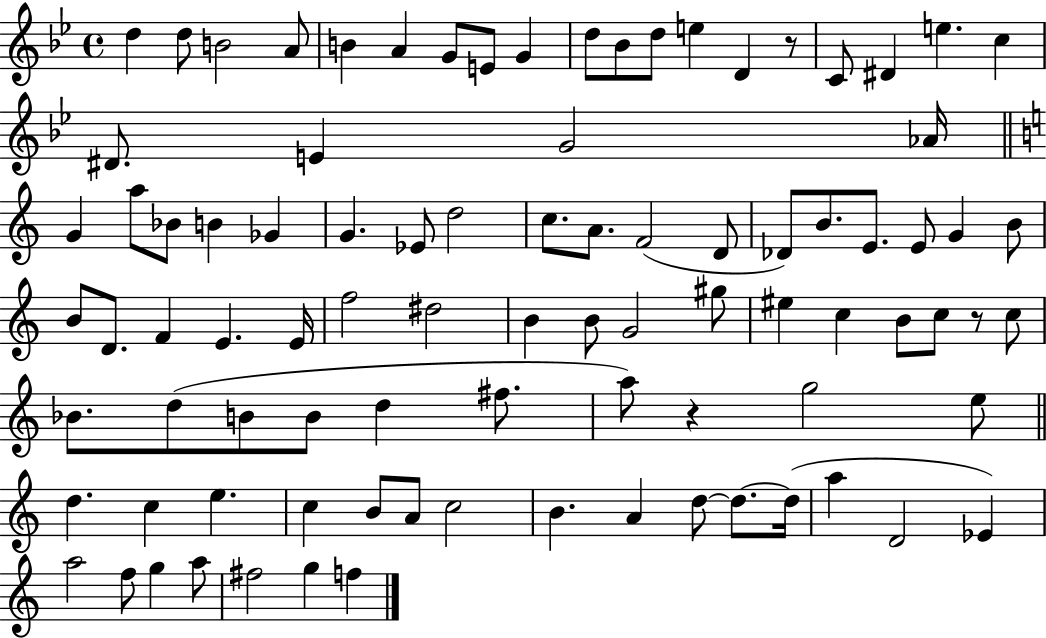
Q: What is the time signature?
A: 4/4